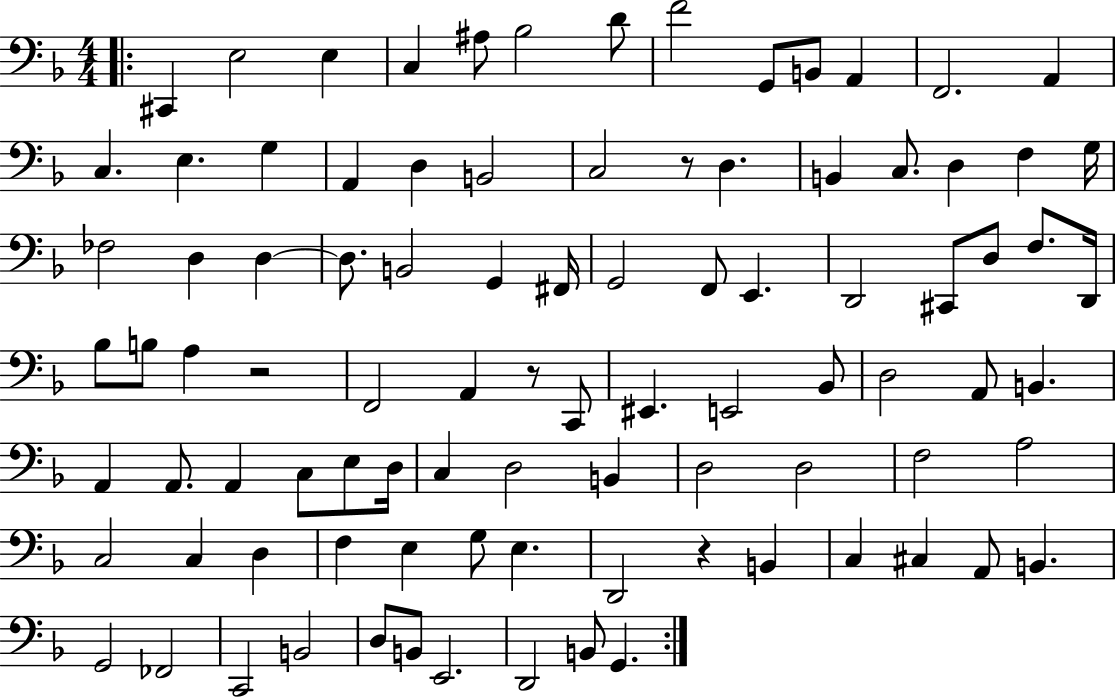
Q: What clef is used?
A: bass